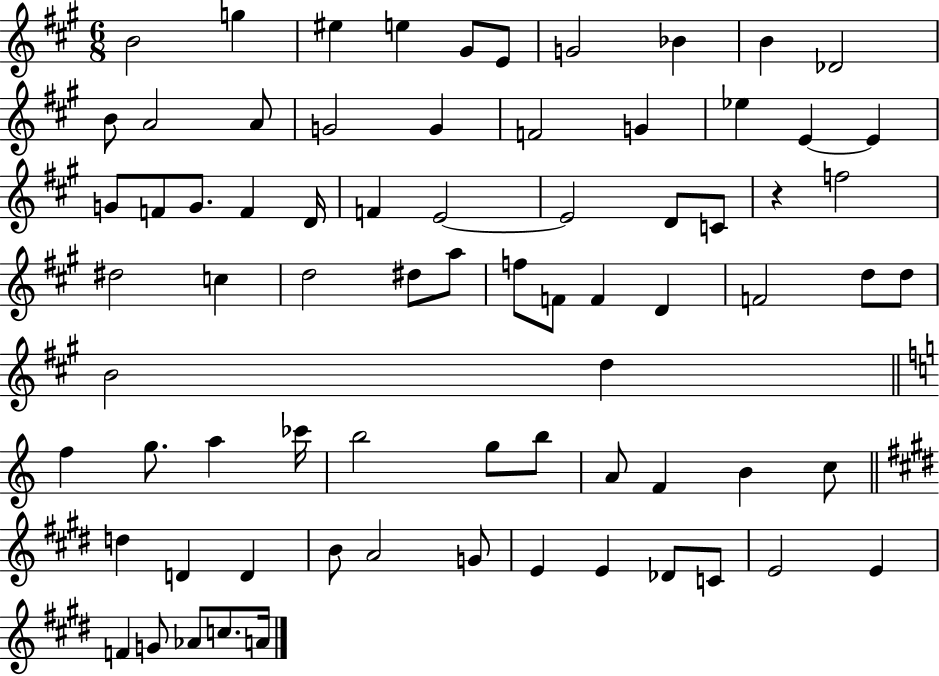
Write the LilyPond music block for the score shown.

{
  \clef treble
  \numericTimeSignature
  \time 6/8
  \key a \major
  b'2 g''4 | eis''4 e''4 gis'8 e'8 | g'2 bes'4 | b'4 des'2 | \break b'8 a'2 a'8 | g'2 g'4 | f'2 g'4 | ees''4 e'4~ e'4 | \break g'8 f'8 g'8. f'4 d'16 | f'4 e'2~ | e'2 d'8 c'8 | r4 f''2 | \break dis''2 c''4 | d''2 dis''8 a''8 | f''8 f'8 f'4 d'4 | f'2 d''8 d''8 | \break b'2 d''4 | \bar "||" \break \key c \major f''4 g''8. a''4 ces'''16 | b''2 g''8 b''8 | a'8 f'4 b'4 c''8 | \bar "||" \break \key e \major d''4 d'4 d'4 | b'8 a'2 g'8 | e'4 e'4 des'8 c'8 | e'2 e'4 | \break f'4 g'8 aes'8 c''8. a'16 | \bar "|."
}